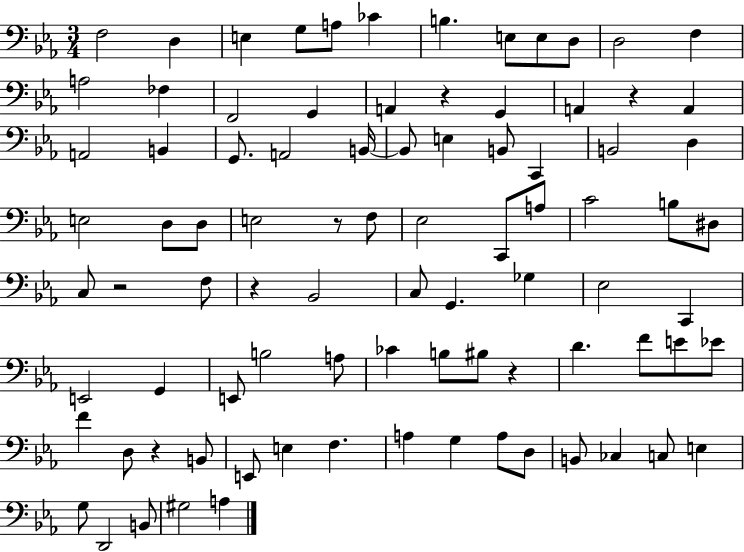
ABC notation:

X:1
T:
M:3/4
L:1/8
K:Eb clef=bass
F,4 D,2 | =E,2 G, =A, _C2 | =B,3 =E, =E, D, | D,4 F,2 |
=A,4 _F,2 | F,,4 G,,2 | =A,,2 z2 G,,2 | =A,,2 z2 =A,,2 |
=A,,4 =B,,2 | G,,3/2 =A,,4 =B,,/2- | =B,, =E,2 =B,, C,,2 | =B,,4 D,2 |
=E,4 D, D, | =E,4 z F, | E,4 C,, =A, | C4 =B, ^D, |
C, z4 F, | z2 B,,4 | C, G,,3 _G,2 | E,4 C,,2 |
=E,,4 G,,2 | =E,, =B,4 =A, | _C2 =B, ^B, z2 | D3 F =E _E |
F2 D, z2 =B,, | =E,, =E,2 F,3 | =A,2 G,2 =A, D, | =B,, _C,2 =C, =E,2 |
G, D,,4 =B,, | ^G,4 =A,2 |]